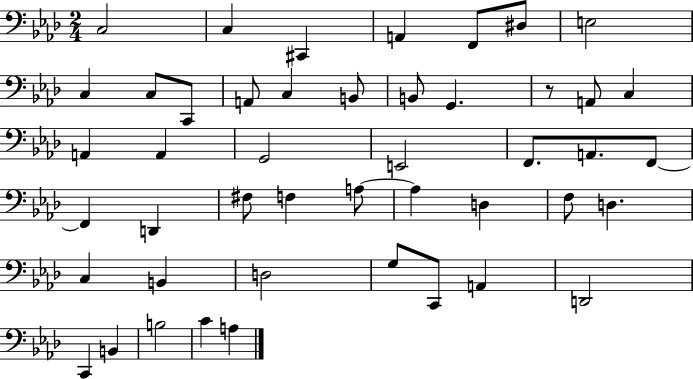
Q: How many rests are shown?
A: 1